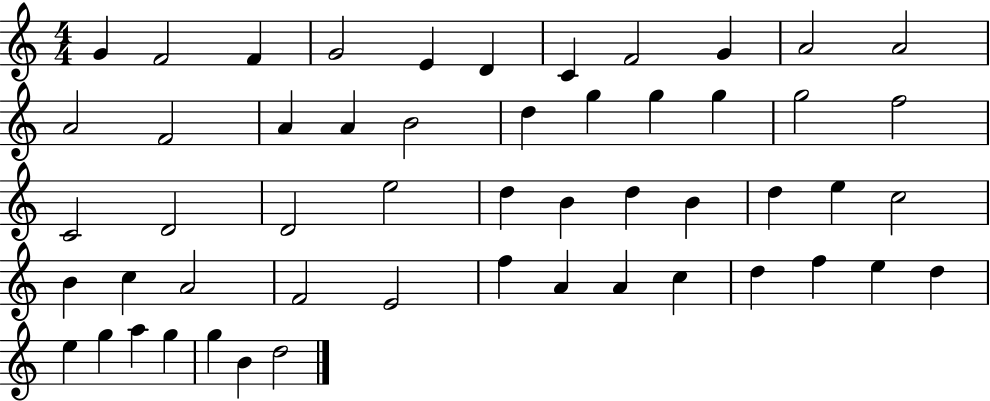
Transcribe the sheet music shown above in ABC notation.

X:1
T:
M:4/4
L:1/8
K:C
G2 F4 F2 | G4 E2 D2 | C2 F4 G2 | A4 A4 |
A4 F4 | A2 A2 B4 | d2 g2 g2 g2 | g4 f4 |
C4 D4 | D4 e4 | d2 B2 d2 B2 | d2 e2 c4 |
B2 c2 A4 | F4 E4 | f2 A2 A2 c2 | d2 f2 e2 d2 |
e2 g2 a2 g2 | g2 B2 d4 |]